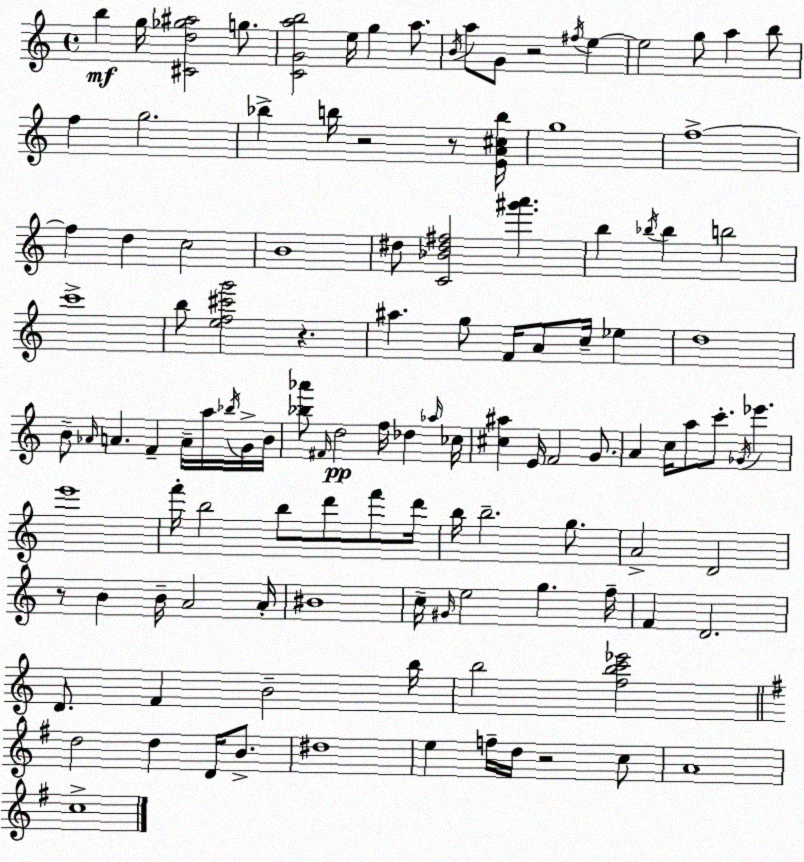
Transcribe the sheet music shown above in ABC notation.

X:1
T:
M:C
L:1/8
K:C
!mf!b2 g/2 [^Cd_g^a]4 =g3/2 | [CGab]4 e/2 g2 a3/2 | {/B/2} a G z4 {/^f/2} e2- | e4 g a2 b |
f2 g6 | !accent!_b2 =b/2 z4 z [EA^c=b]/2 | g8 | !accent!f8- |
f2 d2 c4 | B8 | ^d [C_B^d^f]4 [^g'a']3 | b2 {/_b/2} _b2 =b4 |
!accent!c'8 | b [ef^c'g']4 z3 | ^a3 g F/2 =A !tenuto!c/2 _e2 | d8 |
!tenuto!B {_A/2} =A3 !tenuto!F2 !tenuto!=A/2 =a/2 {/_b/2} !accent!G/2 =B/2 | [_b_a'] {^F/2} !pp!d4 =f/2 _d2 {_a/2} _c/2 | [^c^a]2 E/2 F4 G3/2 | A2 c/2 a .c'3/2 {/_G/2} _e'3 |
e'8 | .f'/2 b4 b d' f' d'/2 | b/2 !tenuto!b6 g3/2 | !accent!A4 D4 |
z B2 !tenuto!B/2 A4 .A/2 | ^B8 | !tenuto!c/2 {^G/2} e4 =g3 !tenuto!f/2 | F2 D6 |
D3/2 F2 !tenuto!B4 b/2 | b4 [fbc'_e']4 ||
K:G
d4 d2 D/2 !accent!B3/2 | ^d8 | e2 !tenuto!=f/2 d/2 z4 c | A8 |
!accent!c8 |]